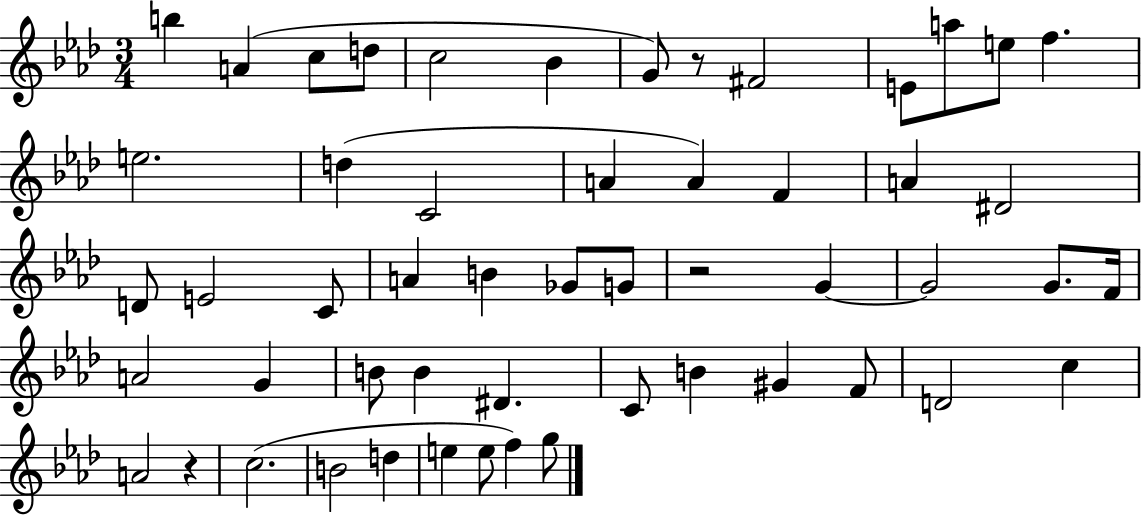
{
  \clef treble
  \numericTimeSignature
  \time 3/4
  \key aes \major
  b''4 a'4( c''8 d''8 | c''2 bes'4 | g'8) r8 fis'2 | e'8 a''8 e''8 f''4. | \break e''2. | d''4( c'2 | a'4 a'4) f'4 | a'4 dis'2 | \break d'8 e'2 c'8 | a'4 b'4 ges'8 g'8 | r2 g'4~ | g'2 g'8. f'16 | \break a'2 g'4 | b'8 b'4 dis'4. | c'8 b'4 gis'4 f'8 | d'2 c''4 | \break a'2 r4 | c''2.( | b'2 d''4 | e''4 e''8 f''4) g''8 | \break \bar "|."
}